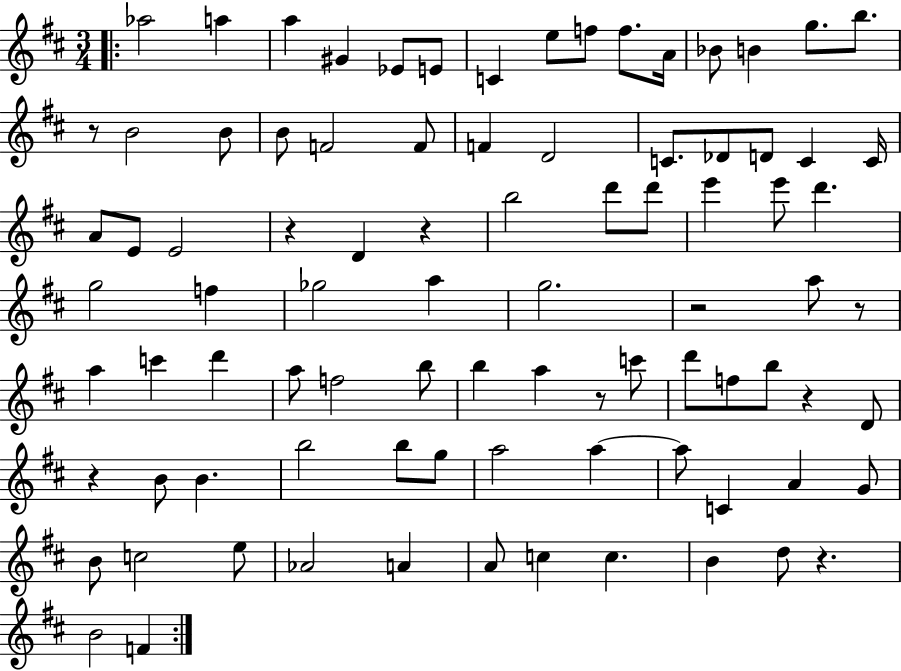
Ab5/h A5/q A5/q G#4/q Eb4/e E4/e C4/q E5/e F5/e F5/e. A4/s Bb4/e B4/q G5/e. B5/e. R/e B4/h B4/e B4/e F4/h F4/e F4/q D4/h C4/e. Db4/e D4/e C4/q C4/s A4/e E4/e E4/h R/q D4/q R/q B5/h D6/e D6/e E6/q E6/e D6/q. G5/h F5/q Gb5/h A5/q G5/h. R/h A5/e R/e A5/q C6/q D6/q A5/e F5/h B5/e B5/q A5/q R/e C6/e D6/e F5/e B5/e R/q D4/e R/q B4/e B4/q. B5/h B5/e G5/e A5/h A5/q A5/e C4/q A4/q G4/e B4/e C5/h E5/e Ab4/h A4/q A4/e C5/q C5/q. B4/q D5/e R/q. B4/h F4/q